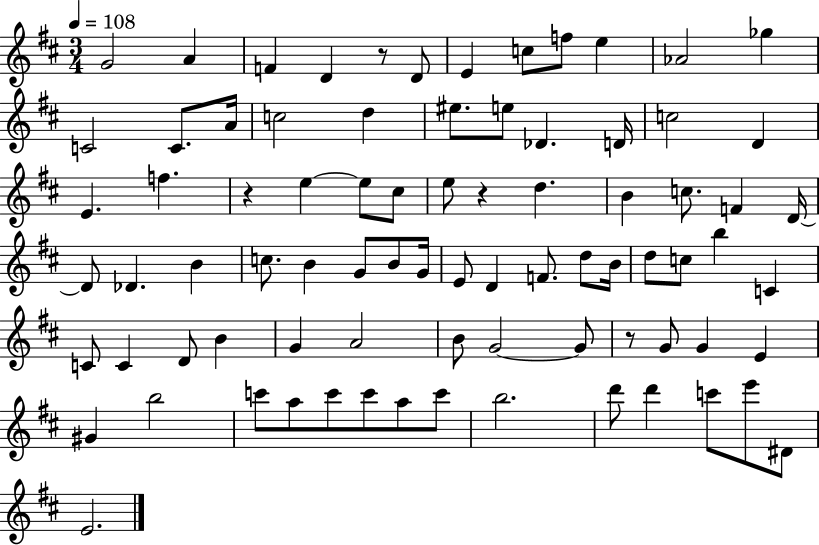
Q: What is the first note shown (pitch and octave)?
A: G4